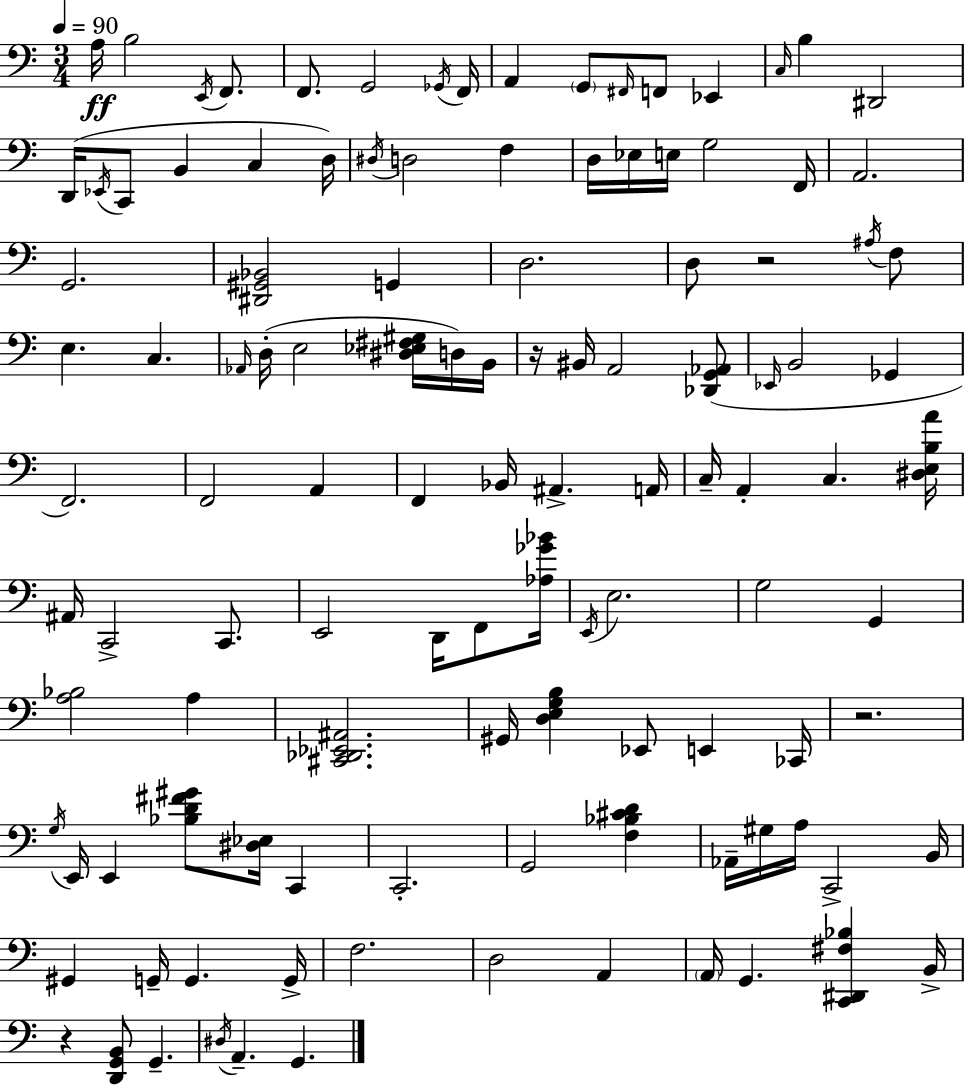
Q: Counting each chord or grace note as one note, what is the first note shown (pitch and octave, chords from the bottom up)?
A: A3